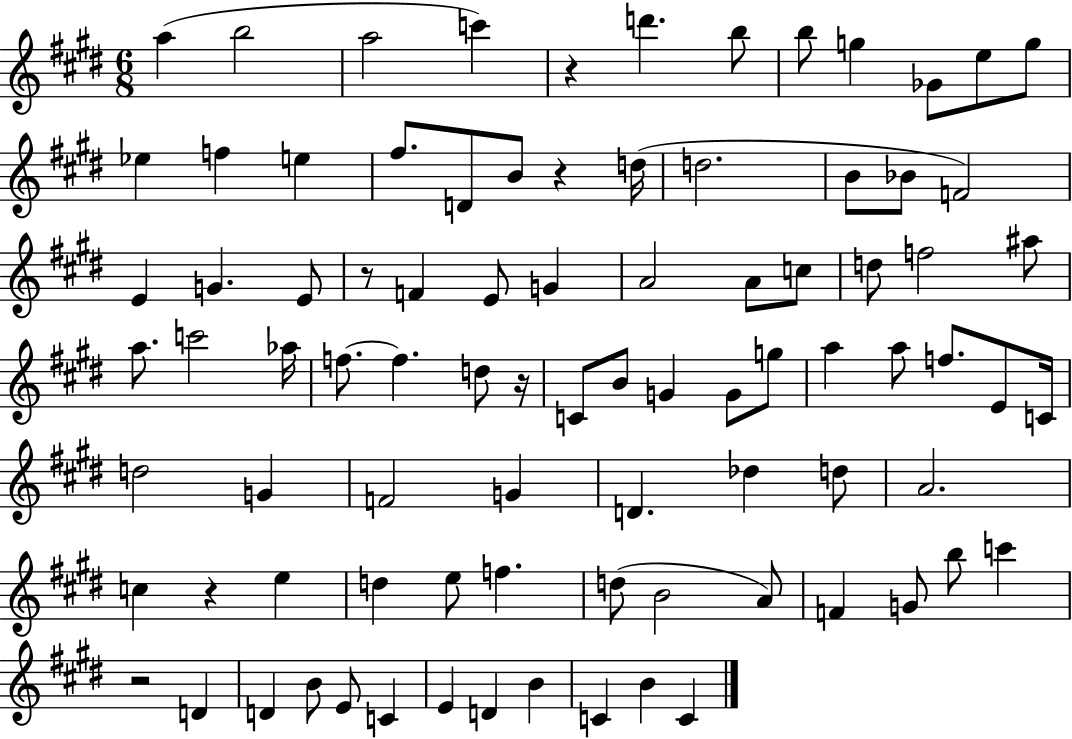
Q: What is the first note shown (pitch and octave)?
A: A5